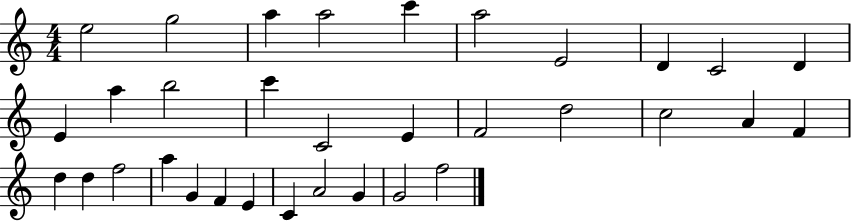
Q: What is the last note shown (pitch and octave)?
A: F5